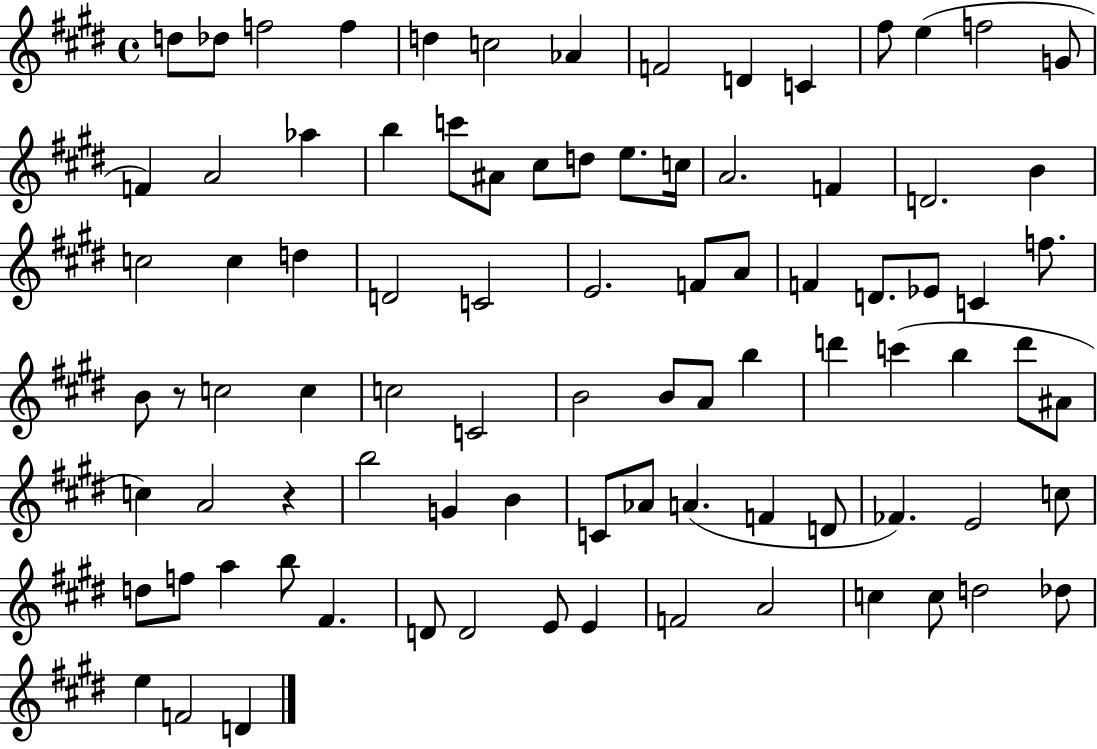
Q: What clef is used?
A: treble